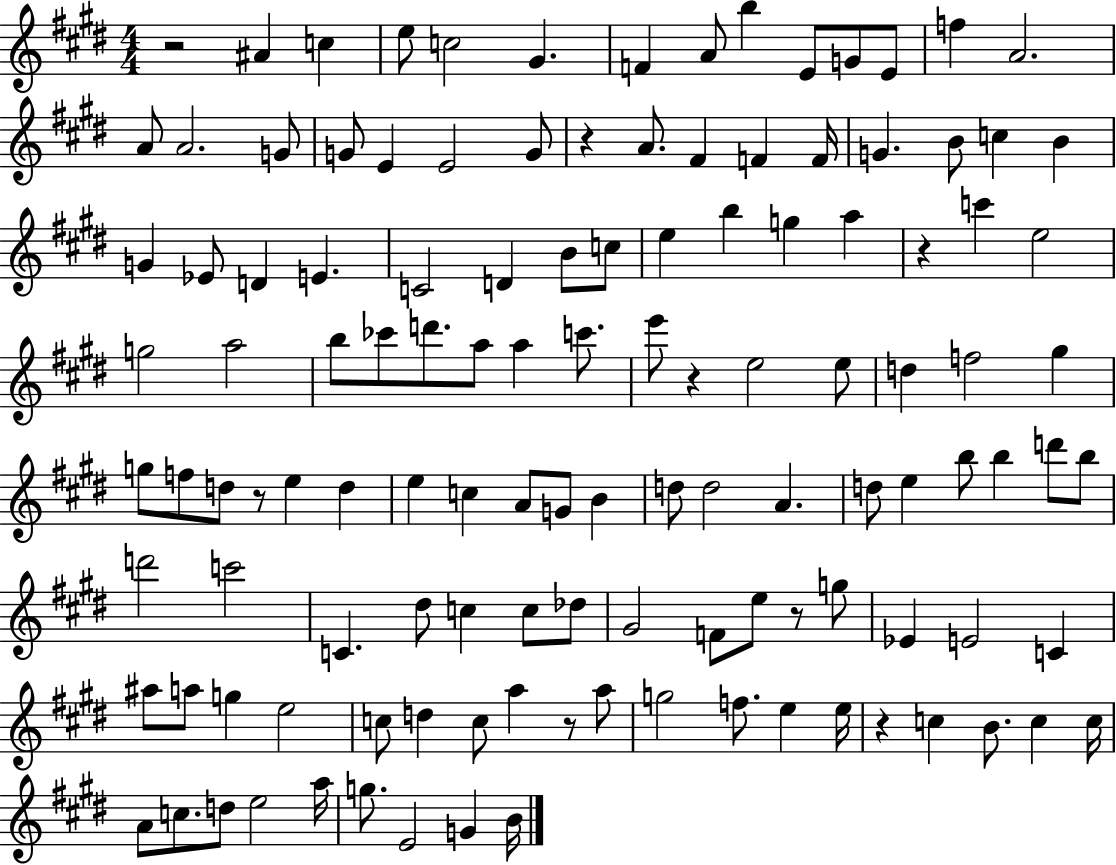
{
  \clef treble
  \numericTimeSignature
  \time 4/4
  \key e \major
  r2 ais'4 c''4 | e''8 c''2 gis'4. | f'4 a'8 b''4 e'8 g'8 e'8 | f''4 a'2. | \break a'8 a'2. g'8 | g'8 e'4 e'2 g'8 | r4 a'8. fis'4 f'4 f'16 | g'4. b'8 c''4 b'4 | \break g'4 ees'8 d'4 e'4. | c'2 d'4 b'8 c''8 | e''4 b''4 g''4 a''4 | r4 c'''4 e''2 | \break g''2 a''2 | b''8 ces'''8 d'''8. a''8 a''4 c'''8. | e'''8 r4 e''2 e''8 | d''4 f''2 gis''4 | \break g''8 f''8 d''8 r8 e''4 d''4 | e''4 c''4 a'8 g'8 b'4 | d''8 d''2 a'4. | d''8 e''4 b''8 b''4 d'''8 b''8 | \break d'''2 c'''2 | c'4. dis''8 c''4 c''8 des''8 | gis'2 f'8 e''8 r8 g''8 | ees'4 e'2 c'4 | \break ais''8 a''8 g''4 e''2 | c''8 d''4 c''8 a''4 r8 a''8 | g''2 f''8. e''4 e''16 | r4 c''4 b'8. c''4 c''16 | \break a'8 c''8. d''8 e''2 a''16 | g''8. e'2 g'4 b'16 | \bar "|."
}